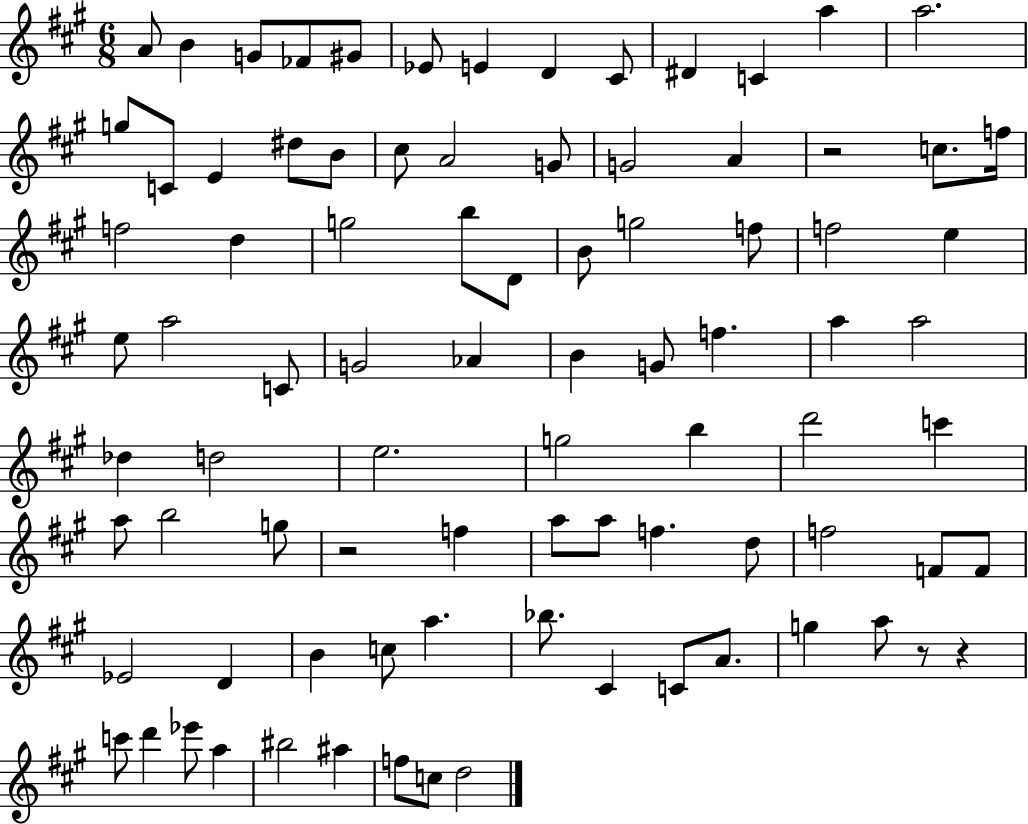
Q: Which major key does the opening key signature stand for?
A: A major